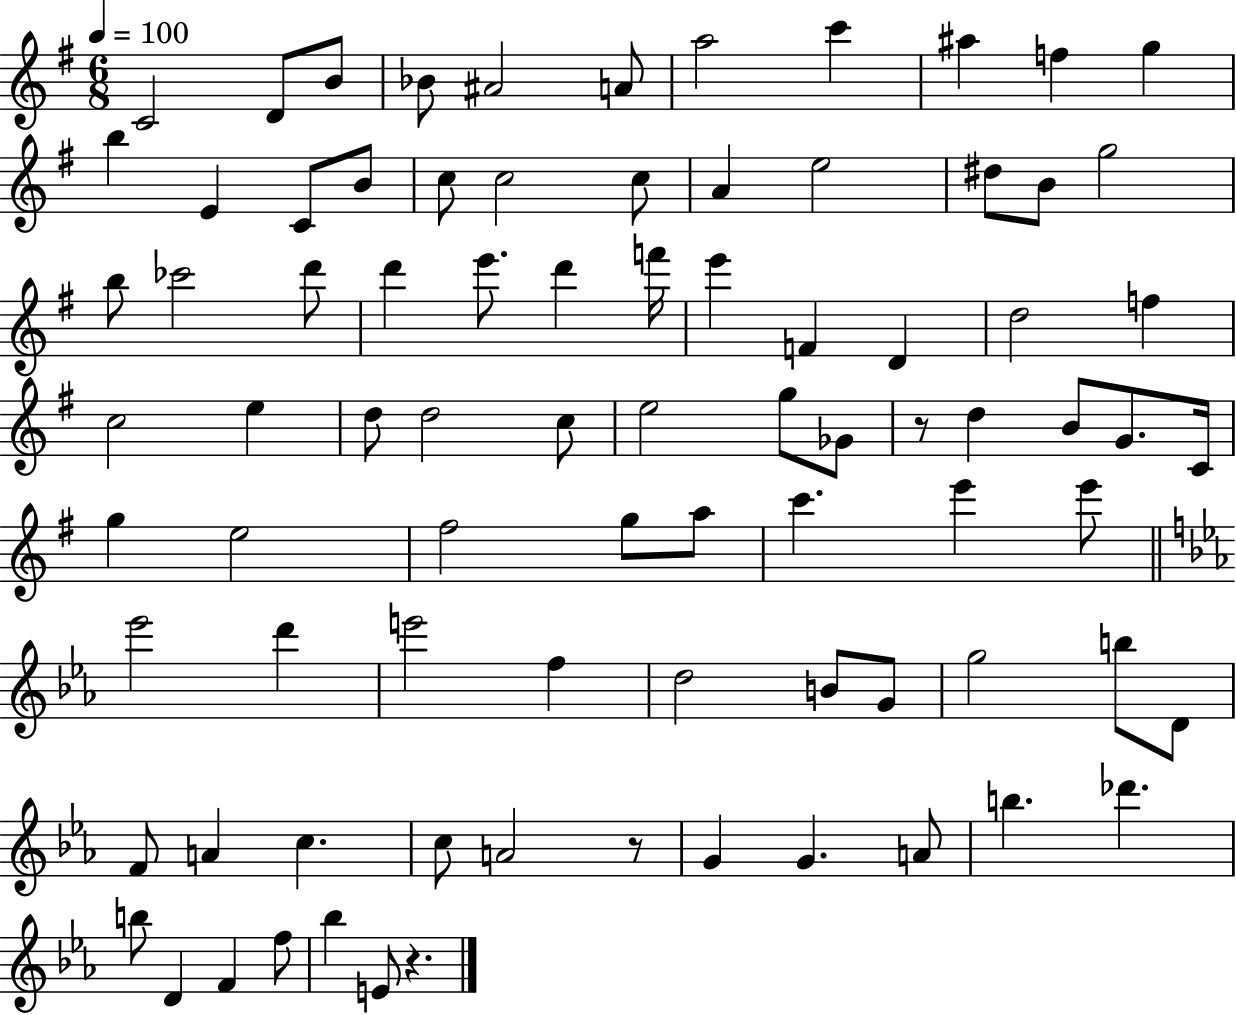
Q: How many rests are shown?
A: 3